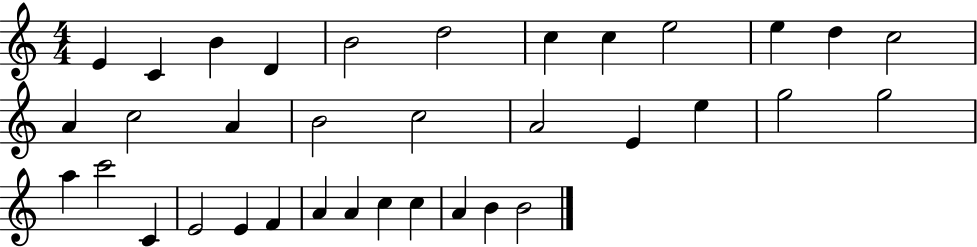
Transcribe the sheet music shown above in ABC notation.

X:1
T:
M:4/4
L:1/8
K:C
E2 C2 B2 D2 | B4 d4 | c2 c2 e4 | e2 d2 c4 |
A2 c4 A2 | B4 c4 | A4 E2 e2 | g4 g4 |
a2 c'4 C2 | E4 E2 F2 | A2 A2 c2 c2 | A2 B2 B4 |]